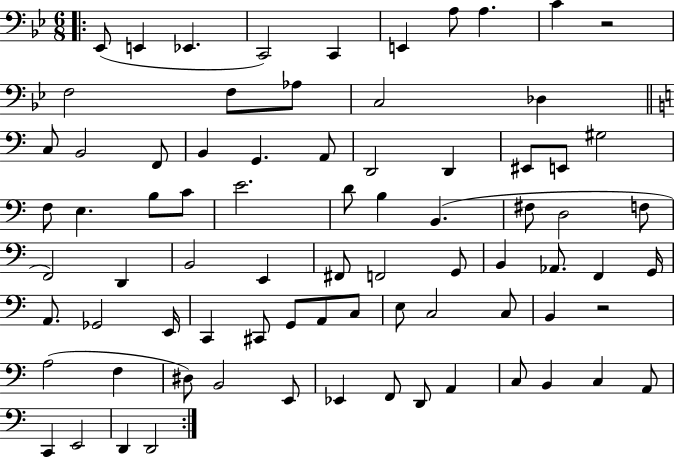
Eb2/e E2/q Eb2/q. C2/h C2/q E2/q A3/e A3/q. C4/q R/h F3/h F3/e Ab3/e C3/h Db3/q C3/e B2/h F2/e B2/q G2/q. A2/e D2/h D2/q E#2/e E2/e G#3/h F3/e E3/q. B3/e C4/e E4/h. D4/e B3/q B2/q. F#3/e D3/h F3/e F2/h D2/q B2/h E2/q F#2/e F2/h G2/e B2/q Ab2/e. F2/q G2/s A2/e. Gb2/h E2/s C2/q C#2/e G2/e A2/e C3/e E3/e C3/h C3/e B2/q R/h A3/h F3/q D#3/e B2/h E2/e Eb2/q F2/e D2/e A2/q C3/e B2/q C3/q A2/e C2/q E2/h D2/q D2/h